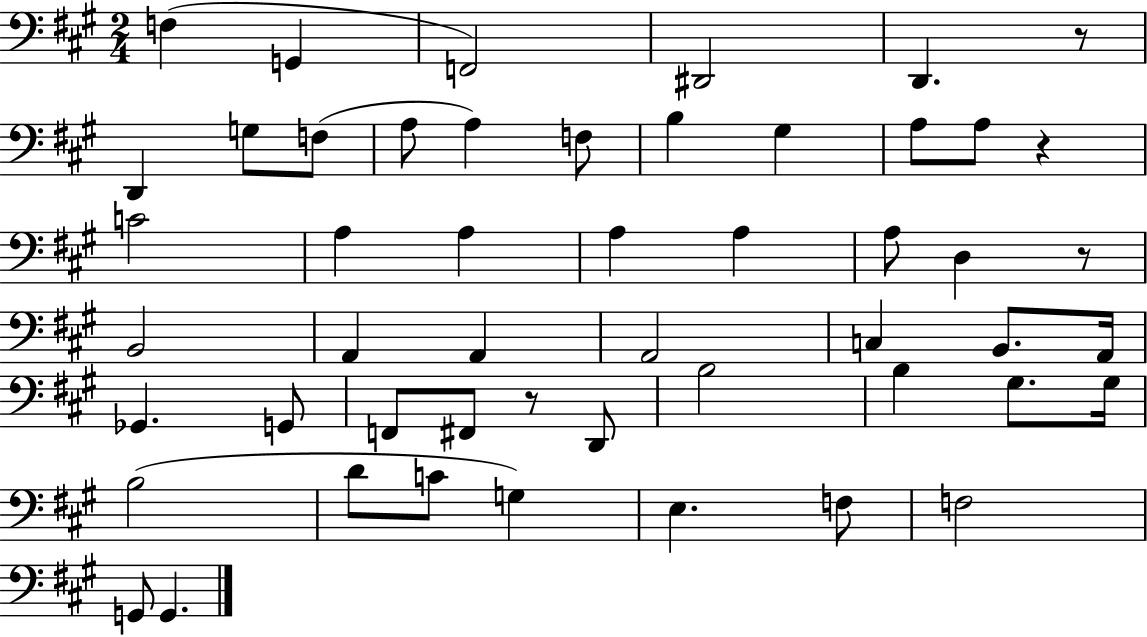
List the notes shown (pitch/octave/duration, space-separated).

F3/q G2/q F2/h D#2/h D2/q. R/e D2/q G3/e F3/e A3/e A3/q F3/e B3/q G#3/q A3/e A3/e R/q C4/h A3/q A3/q A3/q A3/q A3/e D3/q R/e B2/h A2/q A2/q A2/h C3/q B2/e. A2/s Gb2/q. G2/e F2/e F#2/e R/e D2/e B3/h B3/q G#3/e. G#3/s B3/h D4/e C4/e G3/q E3/q. F3/e F3/h G2/e G2/q.